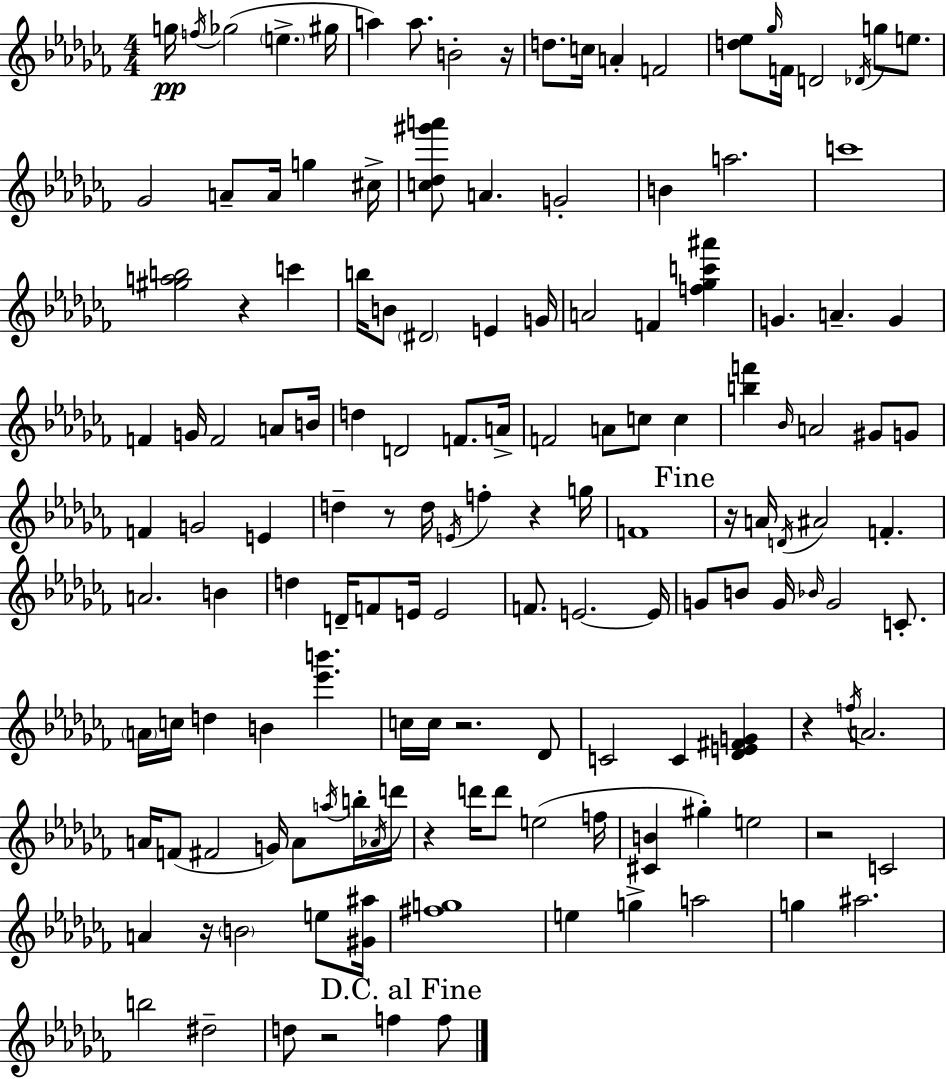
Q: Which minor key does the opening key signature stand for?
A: Ab minor